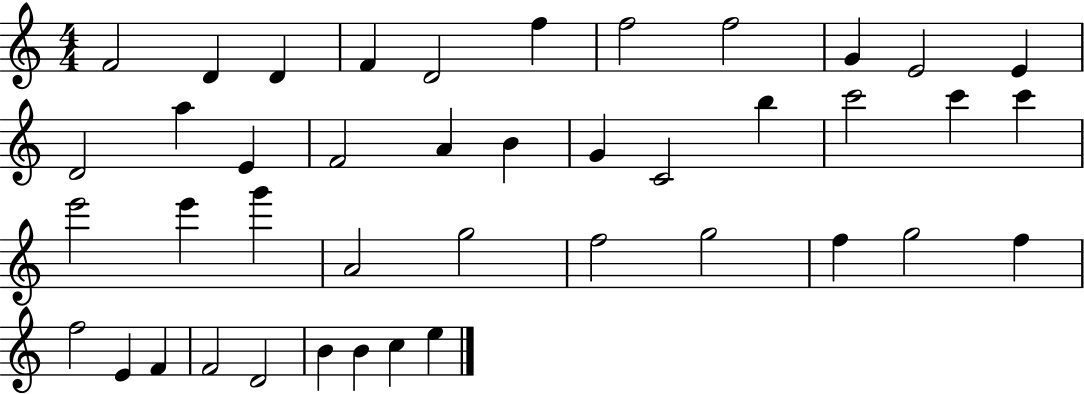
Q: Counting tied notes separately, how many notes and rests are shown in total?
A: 42